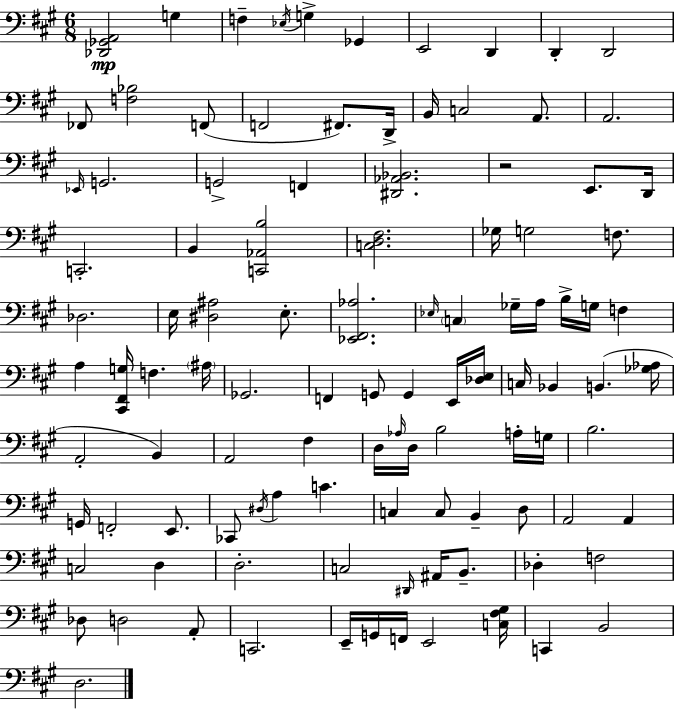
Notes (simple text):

[Db2,Gb2,A2]/h G3/q F3/q {Eb3/s} G3/q Gb2/q E2/h D2/q D2/q D2/h Fb2/e [F3,Bb3]/h F2/e F2/h F#2/e. D2/s B2/s C3/h A2/e. A2/h. {Eb2/s} G2/h. G2/h F2/q [D#2,Ab2,Bb2]/h. R/h E2/e. D2/s C2/h. B2/q [C2,Ab2,B3]/h [C3,D3,F#3]/h. Gb3/s G3/h F3/e. Db3/h. E3/s [D#3,A#3]/h E3/e. [Eb2,F#2,Ab3]/h. {Eb3/s} C3/q Gb3/s A3/s B3/s G3/s F3/q A3/q [C#2,F#2,G3]/s F3/q. A#3/s Gb2/h. F2/q G2/e G2/q E2/s [Db3,E3]/s C3/s Bb2/q B2/q. [Gb3,Ab3]/s A2/h B2/q A2/h F#3/q D3/s {Ab3/s} D3/s B3/h A3/s G3/s B3/h. G2/s F2/h E2/e. Cb2/e {D#3/s} A3/q C4/q. C3/q C3/e B2/q D3/e A2/h A2/q C3/h D3/q D3/h. C3/h {D#2/s} A#2/s B2/e. Db3/q F3/h Db3/e D3/h A2/e C2/h. E2/s G2/s F2/s E2/h [C3,F#3,G#3]/s C2/q B2/h D3/h.